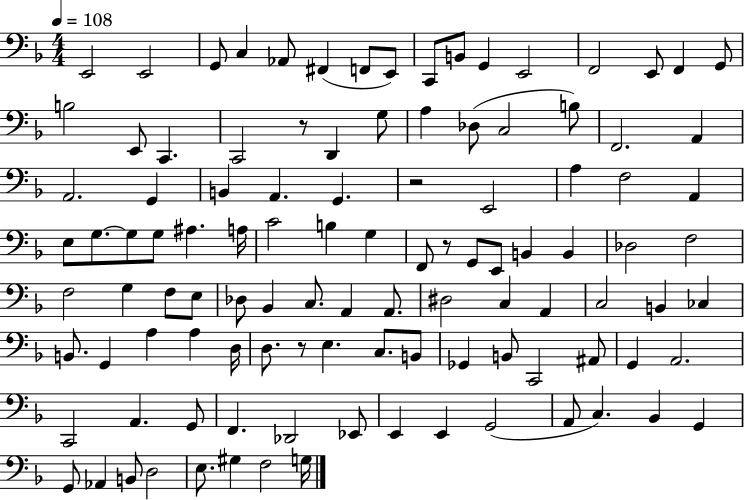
X:1
T:
M:4/4
L:1/8
Q:1/4=108
K:F clef=bass
E,,4 E,,4 | G,, C,2 _A,, (^F,,2 =F,, E,,) | C,, =B,, G,,2 E,,4 | F,,4 E,, F,,2 G,, |
=B,4 E,, C,,3 | C,,4 z D,,2 G, | A,2 (_D, C,4 =B,) | F,,6 A,,2 |
A,,6 G,,2 | =B,,2 A,,3 G,,3 | z4 E,,4 | A,2 F,4 A,,2 |
E, G,3/2- G, G, ^A,3 =A,/2 | C4 =B,2 G,2 | F,, z G,, E,, =B,,2 =B,,2 | _D,4 F,4 |
F,4 G,2 F, E, | _D, B,,2 C,3/2 A,,2 A,,3/2 | ^D,4 C,2 A,,2 | C,4 =B,,2 _C,2 |
=B,,3/2 G,,2 A,2 A,2 D,/2 | D,3/2 z E,3 C,3/2 =B,, | _G,,2 =B,, C,,4 ^A,, | G,,2 A,,6 |
C,,4 A,,3 G,, | F,,3 _D,,4 _E,, | E,,2 E,,2 (G,,4 | A,, C,3) B,,2 G,,2 |
G,, _A,,2 =B,, D,4 | E,3/2 ^G,2 F,4 =G,/2 |]